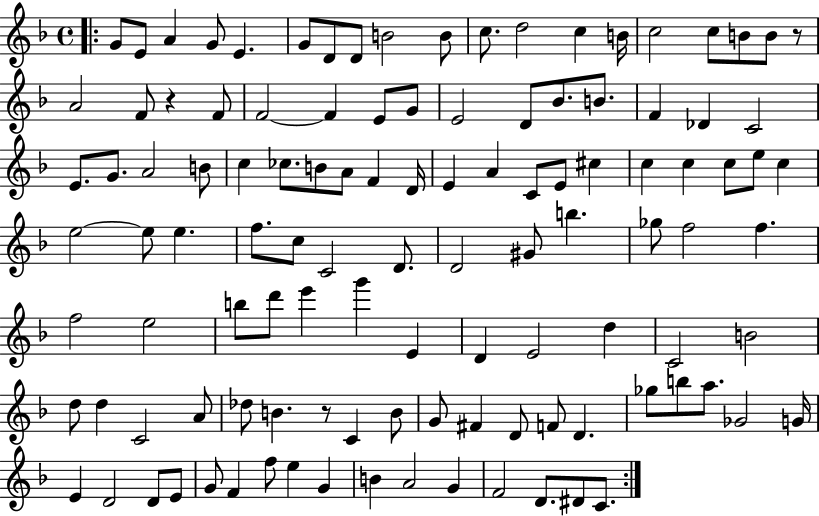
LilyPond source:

{
  \clef treble
  \time 4/4
  \defaultTimeSignature
  \key f \major
  \repeat volta 2 { \bar ".|:" g'8 e'8 a'4 g'8 e'4. | g'8 d'8 d'8 b'2 b'8 | c''8. d''2 c''4 b'16 | c''2 c''8 b'8 b'8 r8 | \break a'2 f'8 r4 f'8 | f'2~ f'4 e'8 g'8 | e'2 d'8 bes'8. b'8. | f'4 des'4 c'2 | \break e'8. g'8. a'2 b'8 | c''4 ces''8. b'8 a'8 f'4 d'16 | e'4 a'4 c'8 e'8 cis''4 | c''4 c''4 c''8 e''8 c''4 | \break e''2~ e''8 e''4. | f''8. c''8 c'2 d'8. | d'2 gis'8 b''4. | ges''8 f''2 f''4. | \break f''2 e''2 | b''8 d'''8 e'''4 g'''4 e'4 | d'4 e'2 d''4 | c'2 b'2 | \break d''8 d''4 c'2 a'8 | des''8 b'4. r8 c'4 b'8 | g'8 fis'4 d'8 f'8 d'4. | ges''8 b''8 a''8. ges'2 g'16 | \break e'4 d'2 d'8 e'8 | g'8 f'4 f''8 e''4 g'4 | b'4 a'2 g'4 | f'2 d'8. dis'8 c'8. | \break }
}